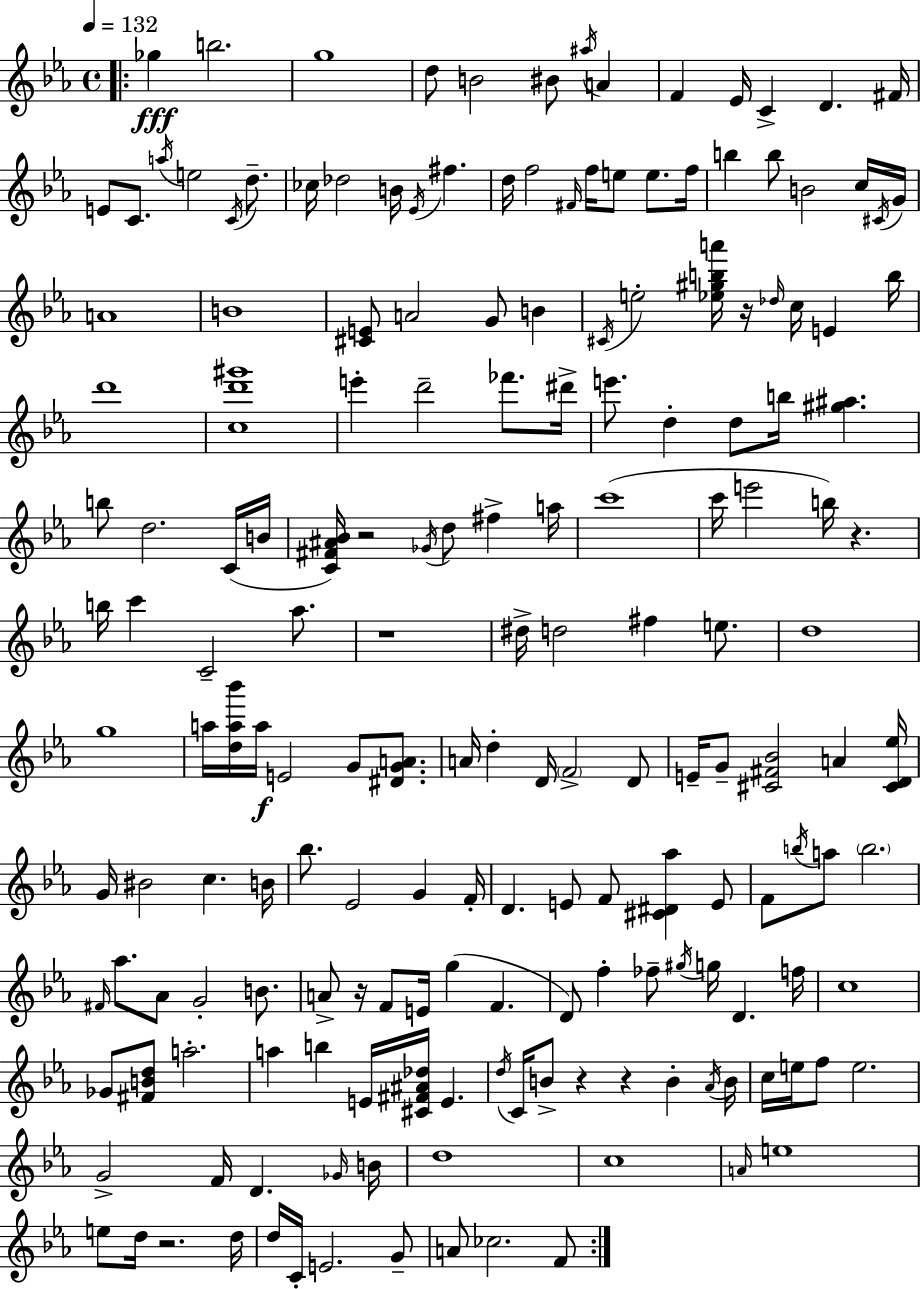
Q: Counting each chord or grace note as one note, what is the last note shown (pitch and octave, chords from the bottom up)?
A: F4